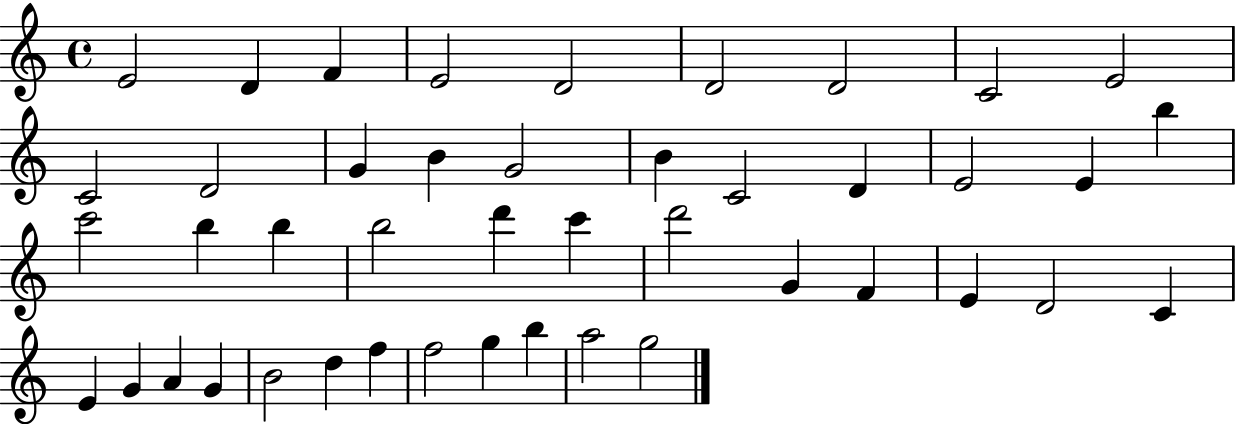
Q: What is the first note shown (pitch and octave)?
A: E4